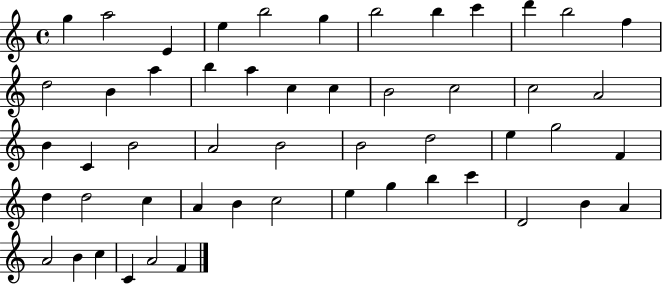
X:1
T:
M:C
L:1/8
K:C
g2 a4 E2 | e2 b4 g2 | b4 b2 c'2 | d'2 b4 f2 |
d4 B2 a2 | b2 a2 c2 c2 | B4 c4 | c4 A4 |
B2 C2 B4 | A4 B4 | B4 d4 | e2 g4 F2 |
d2 d4 c2 | A2 B2 c4 | e2 g2 b2 c'2 | D4 B2 A2 |
A4 B2 c2 | C2 A4 F2 |]